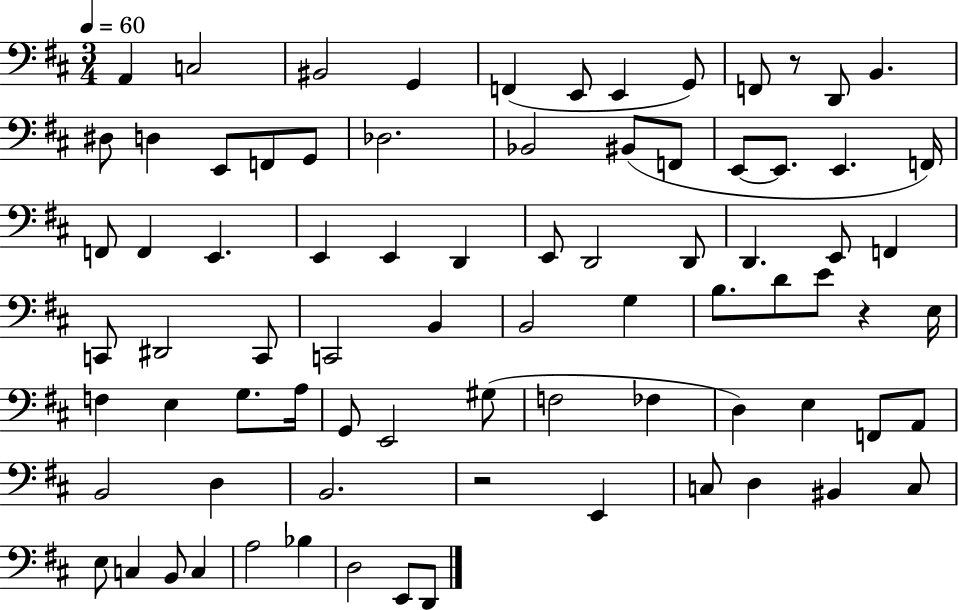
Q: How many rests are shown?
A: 3